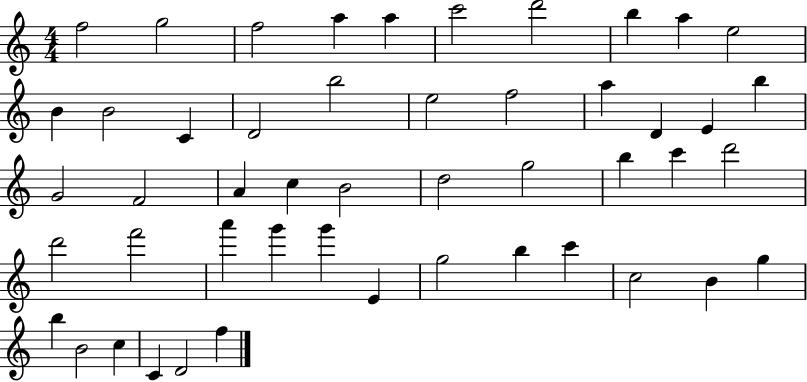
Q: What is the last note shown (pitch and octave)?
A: F5